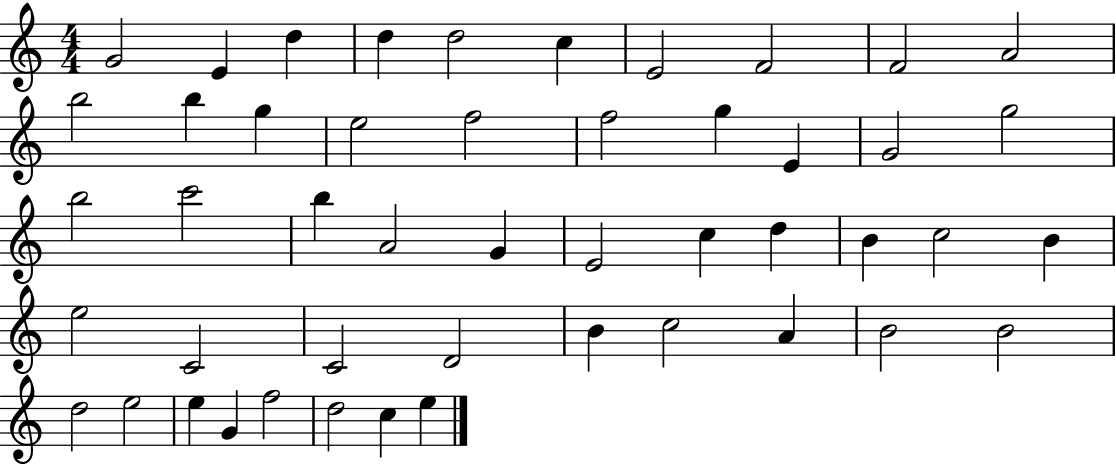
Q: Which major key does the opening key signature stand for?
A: C major